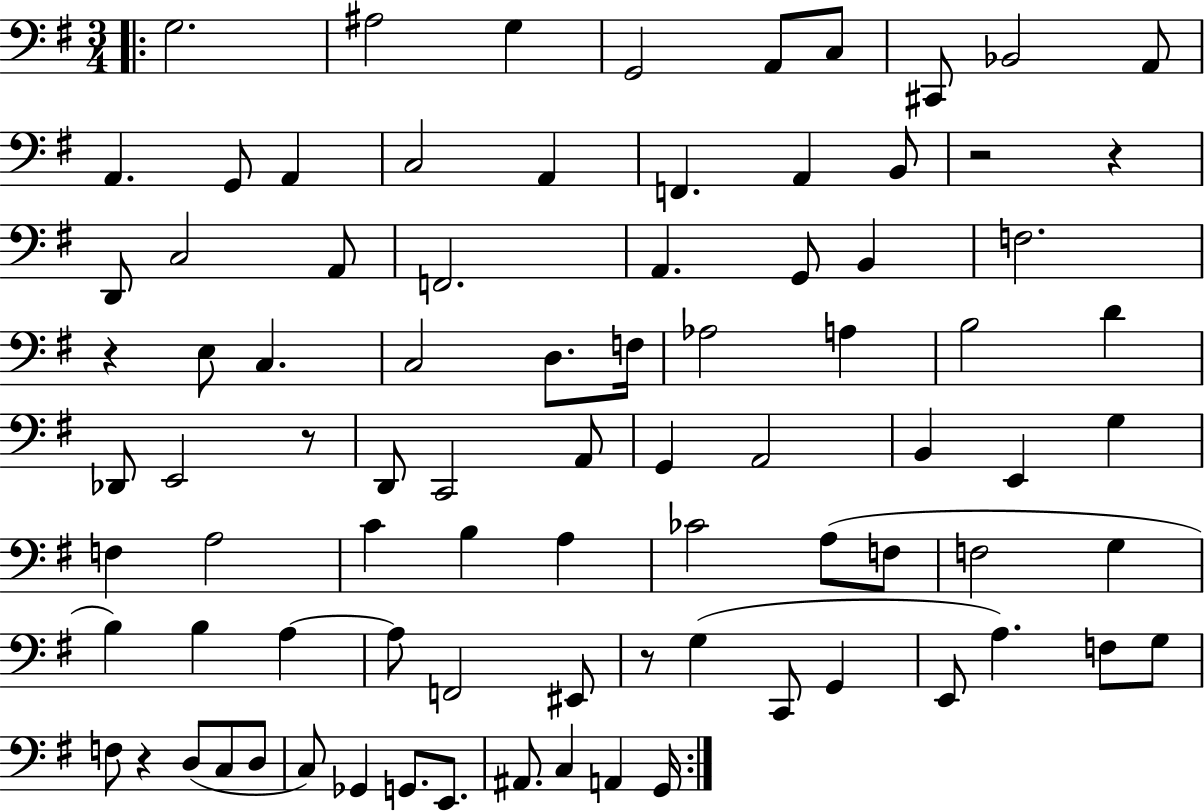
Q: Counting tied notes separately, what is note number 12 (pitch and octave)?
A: A2